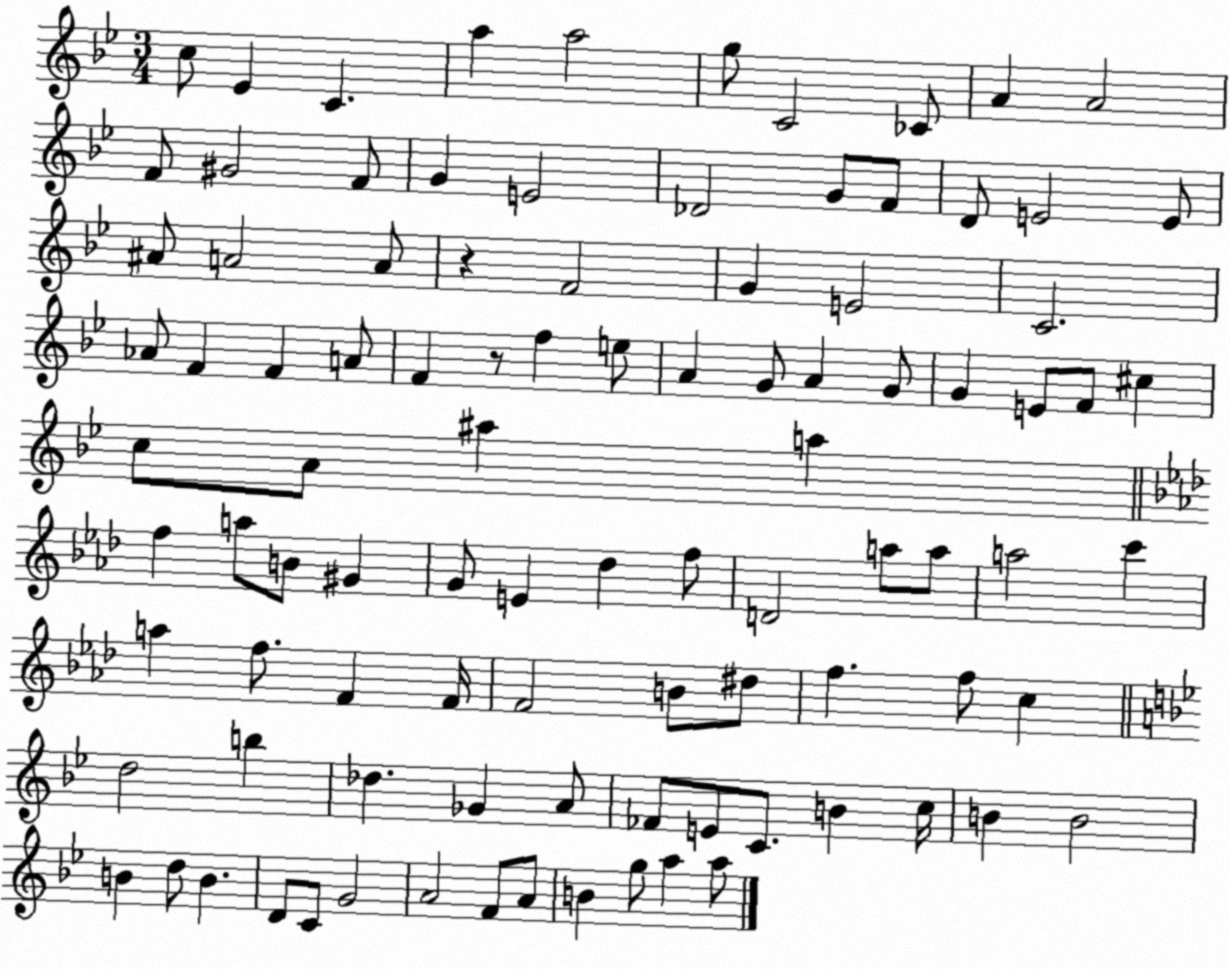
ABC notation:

X:1
T:
M:3/4
L:1/8
K:Bb
c E2 C3 | a2 a4 | g C4 _C | A2 A4 |
F ^G4 F | G2 =E4 | _D4 G F | D =E4 =E |
^A =A4 =A | z2 F4 | G2 =E4 | C6 |
_A F2 F2 =A | F2 z f2 =e | A2 G A2 G | G2 =E F ^c2 |
c A ^a2 =a2 ||
K:Ab
f2 =a =B ^G2 | G =E2 d2 f | =D4 =a =a | =a4 c'2 |
=a2 f3/2 F2 F/2 | F4 =B ^d | f3 f c2 ||
K:Bb
d4 =b2 | _d3 _G2 A | _F =E C3/2 =B2 c/2 | =B2 =B4 |
=B2 d =B3 | D C G4 | A4 F A | =B2 g a2 a |]